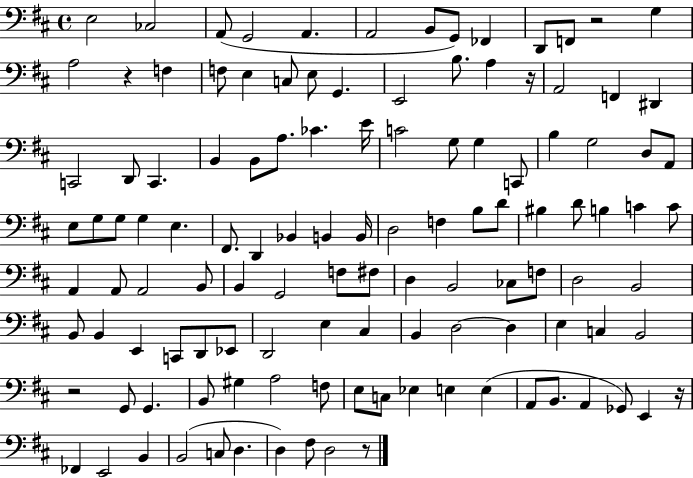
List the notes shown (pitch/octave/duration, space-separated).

E3/h Cb3/h A2/e G2/h A2/q. A2/h B2/e G2/e Fb2/q D2/e F2/e R/h G3/q A3/h R/q F3/q F3/e E3/q C3/e E3/e G2/q. E2/h B3/e. A3/q R/s A2/h F2/q D#2/q C2/h D2/e C2/q. B2/q B2/e A3/e. Cb4/q. E4/s C4/h G3/e G3/q C2/e B3/q G3/h D3/e A2/e E3/e G3/e G3/e G3/q E3/q. F#2/e. D2/q Bb2/q B2/q B2/s D3/h F3/q B3/e D4/e B#3/q D4/e B3/q C4/q C4/e A2/q A2/e A2/h B2/e B2/q G2/h F3/e F#3/e D3/q B2/h Cb3/e F3/e D3/h B2/h B2/e B2/q E2/q C2/e D2/e Eb2/e D2/h E3/q C#3/q B2/q D3/h D3/q E3/q C3/q B2/h R/h G2/e G2/q. B2/e G#3/q A3/h F3/e E3/e C3/e Eb3/q E3/q E3/q A2/e B2/e. A2/q Gb2/e E2/q R/s Fb2/q E2/h B2/q B2/h C3/e D3/q. D3/q F#3/e D3/h R/e